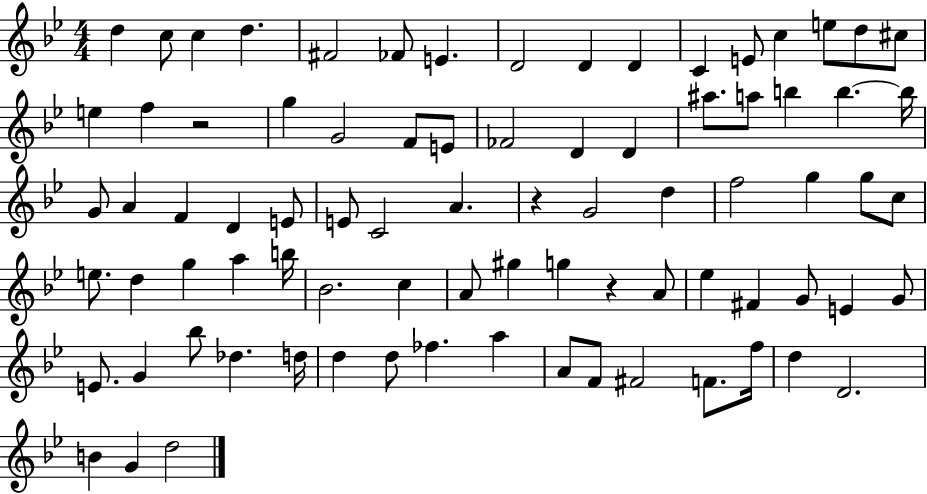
X:1
T:
M:4/4
L:1/8
K:Bb
d2 c c2 d3 | ^F4 _F =E3 | D4 D2 D2 | C2 =E c2 =e d ^c |
=e2 f2 z4 | g2 G4 F =E | _F4 D2 D2 | ^a3/2 =a =b2 =b3- =b/2 |
G A2 F2 D2 =E | =E C4 A3 | z2 G4 d2 | f4 g2 g c |
=e3/2 d2 g2 a2 =b/2 | B6 c2 | A ^g2 =g2 z2 A | e2 ^F2 G =E2 G |
=E3/2 G2 b _d3 =d/2 | d2 d _f3 a2 | A F ^F4 =F3/2 =f/2 | d2 D6 |
=B2 G2 d4 |]